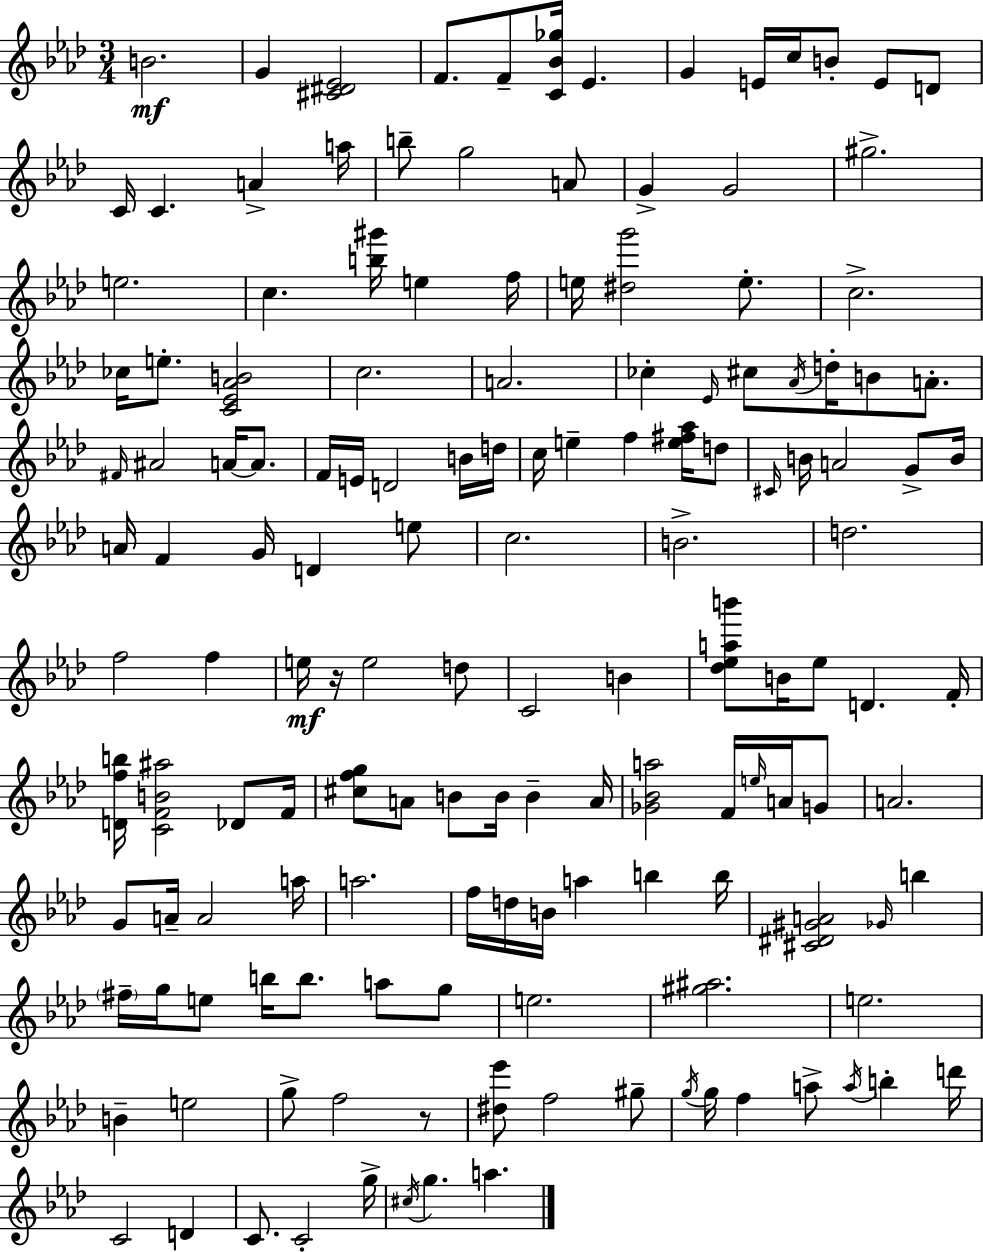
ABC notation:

X:1
T:
M:3/4
L:1/8
K:Fm
!mf!=B6 | G2 [^C^DE]4 | F3/2 !tenuto!F [CB_g]/2 E3 | G2 =E/2 c/2 .=B =E =D |
C/2 C3 !accent!=A2 =a/2 | !tenuto!=b g4 =A | !accent!G2 G4 | !accent!^g6 |
=e6 | c3 [=b^g']/2 =e2 f/2 | =e/2 [^dg']4 .=e3/2 | !accent!c6 |
_c/2 .=e3/2 [=C_EA=B]4 | c6 | =A6 | ._c2 {E/2} ^c {/A/2} .=d/2 =B .=A3/2 |
{^F/2} ^A4 =A/2- =A3/2 | F/2 =E/2 =D4 =B/2 =d/2 | c/2 !tenuto!=e2 f2 [=e^fa]/2 =d | {^C/2} =B/2 =A4 !accent!G =B/2 |
=A/2 F2 G/2 =D2 =e | c6 | !accent!=B6 | =d6 |
f4 f2 | !mf!=e/2 z/2 =e4 =d | C4 =B2 | [de=a=b'] =B/2 e =D3 .F/2 |
[=Df=b]/2 [CF=B^a]4 _D F/2 | [^cfg] =A =B =B/2 !tenuto!=B2 =A/2 | [_GB=a]4 F/2 {=e/2} =A/2 =G | =A6 |
G !tenuto!=A/2 =A4 =a/2 | =a6 | f/2 =d/2 =B/2 =a2 =b2 =b/2 | [^C^D^G=A]4 {_G/2} =b2 |
!tenuto!^f/2 g/2 =e =b/2 =b3/2 =a g | =e6 | [^g^a]6 | =e6 |
!tenuto!=B2 =e4 | !accent!g f4 z | [^de'] f4 !tenuto!^g | {/g/2} g/2 f2 !accent!=a {/=a/2} .=b2 =d'/2 |
C4 =D2 | C3/2 .C4 !accent!g/2 | {/^c/2} g3 =a3 |]